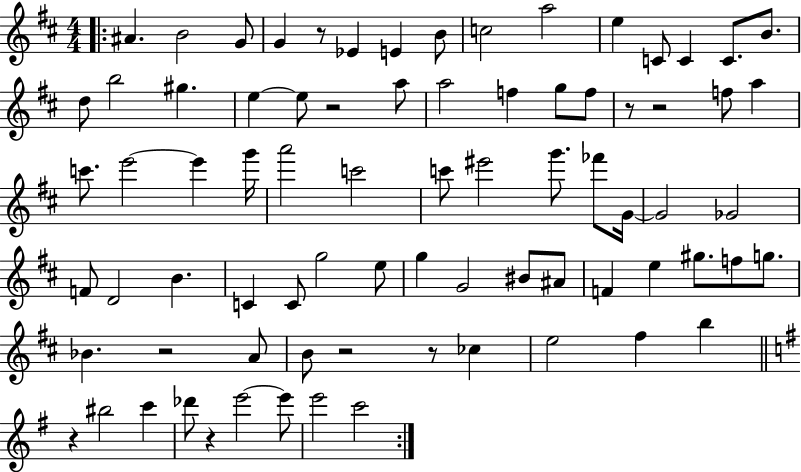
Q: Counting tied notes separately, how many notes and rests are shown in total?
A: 78